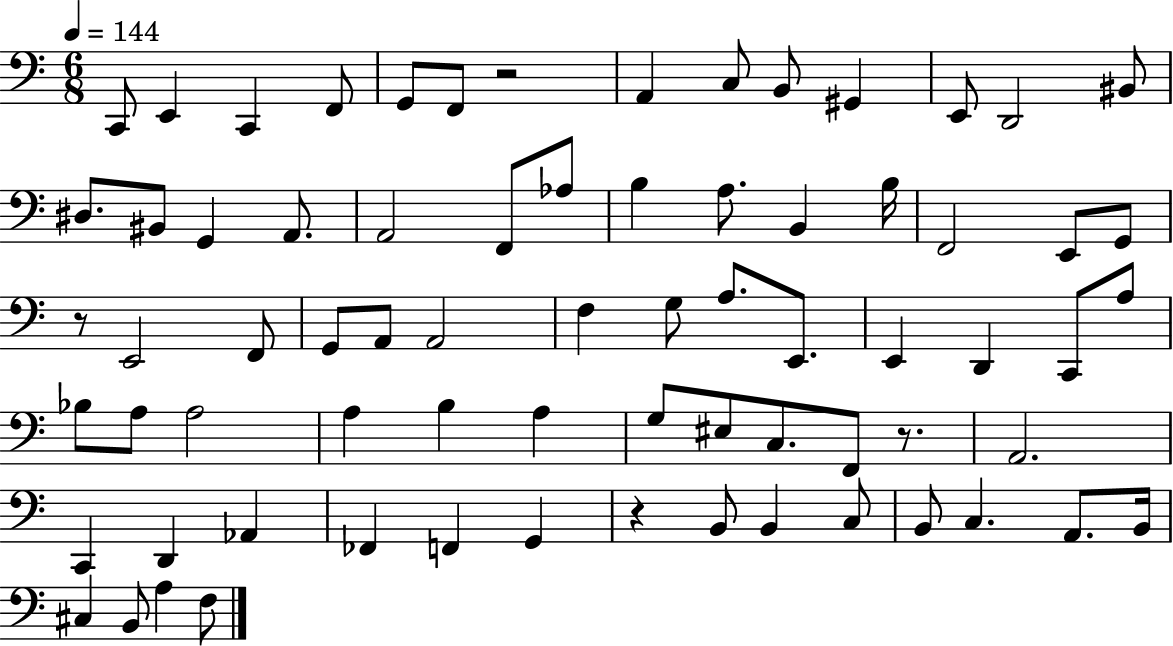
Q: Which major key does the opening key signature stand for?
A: C major